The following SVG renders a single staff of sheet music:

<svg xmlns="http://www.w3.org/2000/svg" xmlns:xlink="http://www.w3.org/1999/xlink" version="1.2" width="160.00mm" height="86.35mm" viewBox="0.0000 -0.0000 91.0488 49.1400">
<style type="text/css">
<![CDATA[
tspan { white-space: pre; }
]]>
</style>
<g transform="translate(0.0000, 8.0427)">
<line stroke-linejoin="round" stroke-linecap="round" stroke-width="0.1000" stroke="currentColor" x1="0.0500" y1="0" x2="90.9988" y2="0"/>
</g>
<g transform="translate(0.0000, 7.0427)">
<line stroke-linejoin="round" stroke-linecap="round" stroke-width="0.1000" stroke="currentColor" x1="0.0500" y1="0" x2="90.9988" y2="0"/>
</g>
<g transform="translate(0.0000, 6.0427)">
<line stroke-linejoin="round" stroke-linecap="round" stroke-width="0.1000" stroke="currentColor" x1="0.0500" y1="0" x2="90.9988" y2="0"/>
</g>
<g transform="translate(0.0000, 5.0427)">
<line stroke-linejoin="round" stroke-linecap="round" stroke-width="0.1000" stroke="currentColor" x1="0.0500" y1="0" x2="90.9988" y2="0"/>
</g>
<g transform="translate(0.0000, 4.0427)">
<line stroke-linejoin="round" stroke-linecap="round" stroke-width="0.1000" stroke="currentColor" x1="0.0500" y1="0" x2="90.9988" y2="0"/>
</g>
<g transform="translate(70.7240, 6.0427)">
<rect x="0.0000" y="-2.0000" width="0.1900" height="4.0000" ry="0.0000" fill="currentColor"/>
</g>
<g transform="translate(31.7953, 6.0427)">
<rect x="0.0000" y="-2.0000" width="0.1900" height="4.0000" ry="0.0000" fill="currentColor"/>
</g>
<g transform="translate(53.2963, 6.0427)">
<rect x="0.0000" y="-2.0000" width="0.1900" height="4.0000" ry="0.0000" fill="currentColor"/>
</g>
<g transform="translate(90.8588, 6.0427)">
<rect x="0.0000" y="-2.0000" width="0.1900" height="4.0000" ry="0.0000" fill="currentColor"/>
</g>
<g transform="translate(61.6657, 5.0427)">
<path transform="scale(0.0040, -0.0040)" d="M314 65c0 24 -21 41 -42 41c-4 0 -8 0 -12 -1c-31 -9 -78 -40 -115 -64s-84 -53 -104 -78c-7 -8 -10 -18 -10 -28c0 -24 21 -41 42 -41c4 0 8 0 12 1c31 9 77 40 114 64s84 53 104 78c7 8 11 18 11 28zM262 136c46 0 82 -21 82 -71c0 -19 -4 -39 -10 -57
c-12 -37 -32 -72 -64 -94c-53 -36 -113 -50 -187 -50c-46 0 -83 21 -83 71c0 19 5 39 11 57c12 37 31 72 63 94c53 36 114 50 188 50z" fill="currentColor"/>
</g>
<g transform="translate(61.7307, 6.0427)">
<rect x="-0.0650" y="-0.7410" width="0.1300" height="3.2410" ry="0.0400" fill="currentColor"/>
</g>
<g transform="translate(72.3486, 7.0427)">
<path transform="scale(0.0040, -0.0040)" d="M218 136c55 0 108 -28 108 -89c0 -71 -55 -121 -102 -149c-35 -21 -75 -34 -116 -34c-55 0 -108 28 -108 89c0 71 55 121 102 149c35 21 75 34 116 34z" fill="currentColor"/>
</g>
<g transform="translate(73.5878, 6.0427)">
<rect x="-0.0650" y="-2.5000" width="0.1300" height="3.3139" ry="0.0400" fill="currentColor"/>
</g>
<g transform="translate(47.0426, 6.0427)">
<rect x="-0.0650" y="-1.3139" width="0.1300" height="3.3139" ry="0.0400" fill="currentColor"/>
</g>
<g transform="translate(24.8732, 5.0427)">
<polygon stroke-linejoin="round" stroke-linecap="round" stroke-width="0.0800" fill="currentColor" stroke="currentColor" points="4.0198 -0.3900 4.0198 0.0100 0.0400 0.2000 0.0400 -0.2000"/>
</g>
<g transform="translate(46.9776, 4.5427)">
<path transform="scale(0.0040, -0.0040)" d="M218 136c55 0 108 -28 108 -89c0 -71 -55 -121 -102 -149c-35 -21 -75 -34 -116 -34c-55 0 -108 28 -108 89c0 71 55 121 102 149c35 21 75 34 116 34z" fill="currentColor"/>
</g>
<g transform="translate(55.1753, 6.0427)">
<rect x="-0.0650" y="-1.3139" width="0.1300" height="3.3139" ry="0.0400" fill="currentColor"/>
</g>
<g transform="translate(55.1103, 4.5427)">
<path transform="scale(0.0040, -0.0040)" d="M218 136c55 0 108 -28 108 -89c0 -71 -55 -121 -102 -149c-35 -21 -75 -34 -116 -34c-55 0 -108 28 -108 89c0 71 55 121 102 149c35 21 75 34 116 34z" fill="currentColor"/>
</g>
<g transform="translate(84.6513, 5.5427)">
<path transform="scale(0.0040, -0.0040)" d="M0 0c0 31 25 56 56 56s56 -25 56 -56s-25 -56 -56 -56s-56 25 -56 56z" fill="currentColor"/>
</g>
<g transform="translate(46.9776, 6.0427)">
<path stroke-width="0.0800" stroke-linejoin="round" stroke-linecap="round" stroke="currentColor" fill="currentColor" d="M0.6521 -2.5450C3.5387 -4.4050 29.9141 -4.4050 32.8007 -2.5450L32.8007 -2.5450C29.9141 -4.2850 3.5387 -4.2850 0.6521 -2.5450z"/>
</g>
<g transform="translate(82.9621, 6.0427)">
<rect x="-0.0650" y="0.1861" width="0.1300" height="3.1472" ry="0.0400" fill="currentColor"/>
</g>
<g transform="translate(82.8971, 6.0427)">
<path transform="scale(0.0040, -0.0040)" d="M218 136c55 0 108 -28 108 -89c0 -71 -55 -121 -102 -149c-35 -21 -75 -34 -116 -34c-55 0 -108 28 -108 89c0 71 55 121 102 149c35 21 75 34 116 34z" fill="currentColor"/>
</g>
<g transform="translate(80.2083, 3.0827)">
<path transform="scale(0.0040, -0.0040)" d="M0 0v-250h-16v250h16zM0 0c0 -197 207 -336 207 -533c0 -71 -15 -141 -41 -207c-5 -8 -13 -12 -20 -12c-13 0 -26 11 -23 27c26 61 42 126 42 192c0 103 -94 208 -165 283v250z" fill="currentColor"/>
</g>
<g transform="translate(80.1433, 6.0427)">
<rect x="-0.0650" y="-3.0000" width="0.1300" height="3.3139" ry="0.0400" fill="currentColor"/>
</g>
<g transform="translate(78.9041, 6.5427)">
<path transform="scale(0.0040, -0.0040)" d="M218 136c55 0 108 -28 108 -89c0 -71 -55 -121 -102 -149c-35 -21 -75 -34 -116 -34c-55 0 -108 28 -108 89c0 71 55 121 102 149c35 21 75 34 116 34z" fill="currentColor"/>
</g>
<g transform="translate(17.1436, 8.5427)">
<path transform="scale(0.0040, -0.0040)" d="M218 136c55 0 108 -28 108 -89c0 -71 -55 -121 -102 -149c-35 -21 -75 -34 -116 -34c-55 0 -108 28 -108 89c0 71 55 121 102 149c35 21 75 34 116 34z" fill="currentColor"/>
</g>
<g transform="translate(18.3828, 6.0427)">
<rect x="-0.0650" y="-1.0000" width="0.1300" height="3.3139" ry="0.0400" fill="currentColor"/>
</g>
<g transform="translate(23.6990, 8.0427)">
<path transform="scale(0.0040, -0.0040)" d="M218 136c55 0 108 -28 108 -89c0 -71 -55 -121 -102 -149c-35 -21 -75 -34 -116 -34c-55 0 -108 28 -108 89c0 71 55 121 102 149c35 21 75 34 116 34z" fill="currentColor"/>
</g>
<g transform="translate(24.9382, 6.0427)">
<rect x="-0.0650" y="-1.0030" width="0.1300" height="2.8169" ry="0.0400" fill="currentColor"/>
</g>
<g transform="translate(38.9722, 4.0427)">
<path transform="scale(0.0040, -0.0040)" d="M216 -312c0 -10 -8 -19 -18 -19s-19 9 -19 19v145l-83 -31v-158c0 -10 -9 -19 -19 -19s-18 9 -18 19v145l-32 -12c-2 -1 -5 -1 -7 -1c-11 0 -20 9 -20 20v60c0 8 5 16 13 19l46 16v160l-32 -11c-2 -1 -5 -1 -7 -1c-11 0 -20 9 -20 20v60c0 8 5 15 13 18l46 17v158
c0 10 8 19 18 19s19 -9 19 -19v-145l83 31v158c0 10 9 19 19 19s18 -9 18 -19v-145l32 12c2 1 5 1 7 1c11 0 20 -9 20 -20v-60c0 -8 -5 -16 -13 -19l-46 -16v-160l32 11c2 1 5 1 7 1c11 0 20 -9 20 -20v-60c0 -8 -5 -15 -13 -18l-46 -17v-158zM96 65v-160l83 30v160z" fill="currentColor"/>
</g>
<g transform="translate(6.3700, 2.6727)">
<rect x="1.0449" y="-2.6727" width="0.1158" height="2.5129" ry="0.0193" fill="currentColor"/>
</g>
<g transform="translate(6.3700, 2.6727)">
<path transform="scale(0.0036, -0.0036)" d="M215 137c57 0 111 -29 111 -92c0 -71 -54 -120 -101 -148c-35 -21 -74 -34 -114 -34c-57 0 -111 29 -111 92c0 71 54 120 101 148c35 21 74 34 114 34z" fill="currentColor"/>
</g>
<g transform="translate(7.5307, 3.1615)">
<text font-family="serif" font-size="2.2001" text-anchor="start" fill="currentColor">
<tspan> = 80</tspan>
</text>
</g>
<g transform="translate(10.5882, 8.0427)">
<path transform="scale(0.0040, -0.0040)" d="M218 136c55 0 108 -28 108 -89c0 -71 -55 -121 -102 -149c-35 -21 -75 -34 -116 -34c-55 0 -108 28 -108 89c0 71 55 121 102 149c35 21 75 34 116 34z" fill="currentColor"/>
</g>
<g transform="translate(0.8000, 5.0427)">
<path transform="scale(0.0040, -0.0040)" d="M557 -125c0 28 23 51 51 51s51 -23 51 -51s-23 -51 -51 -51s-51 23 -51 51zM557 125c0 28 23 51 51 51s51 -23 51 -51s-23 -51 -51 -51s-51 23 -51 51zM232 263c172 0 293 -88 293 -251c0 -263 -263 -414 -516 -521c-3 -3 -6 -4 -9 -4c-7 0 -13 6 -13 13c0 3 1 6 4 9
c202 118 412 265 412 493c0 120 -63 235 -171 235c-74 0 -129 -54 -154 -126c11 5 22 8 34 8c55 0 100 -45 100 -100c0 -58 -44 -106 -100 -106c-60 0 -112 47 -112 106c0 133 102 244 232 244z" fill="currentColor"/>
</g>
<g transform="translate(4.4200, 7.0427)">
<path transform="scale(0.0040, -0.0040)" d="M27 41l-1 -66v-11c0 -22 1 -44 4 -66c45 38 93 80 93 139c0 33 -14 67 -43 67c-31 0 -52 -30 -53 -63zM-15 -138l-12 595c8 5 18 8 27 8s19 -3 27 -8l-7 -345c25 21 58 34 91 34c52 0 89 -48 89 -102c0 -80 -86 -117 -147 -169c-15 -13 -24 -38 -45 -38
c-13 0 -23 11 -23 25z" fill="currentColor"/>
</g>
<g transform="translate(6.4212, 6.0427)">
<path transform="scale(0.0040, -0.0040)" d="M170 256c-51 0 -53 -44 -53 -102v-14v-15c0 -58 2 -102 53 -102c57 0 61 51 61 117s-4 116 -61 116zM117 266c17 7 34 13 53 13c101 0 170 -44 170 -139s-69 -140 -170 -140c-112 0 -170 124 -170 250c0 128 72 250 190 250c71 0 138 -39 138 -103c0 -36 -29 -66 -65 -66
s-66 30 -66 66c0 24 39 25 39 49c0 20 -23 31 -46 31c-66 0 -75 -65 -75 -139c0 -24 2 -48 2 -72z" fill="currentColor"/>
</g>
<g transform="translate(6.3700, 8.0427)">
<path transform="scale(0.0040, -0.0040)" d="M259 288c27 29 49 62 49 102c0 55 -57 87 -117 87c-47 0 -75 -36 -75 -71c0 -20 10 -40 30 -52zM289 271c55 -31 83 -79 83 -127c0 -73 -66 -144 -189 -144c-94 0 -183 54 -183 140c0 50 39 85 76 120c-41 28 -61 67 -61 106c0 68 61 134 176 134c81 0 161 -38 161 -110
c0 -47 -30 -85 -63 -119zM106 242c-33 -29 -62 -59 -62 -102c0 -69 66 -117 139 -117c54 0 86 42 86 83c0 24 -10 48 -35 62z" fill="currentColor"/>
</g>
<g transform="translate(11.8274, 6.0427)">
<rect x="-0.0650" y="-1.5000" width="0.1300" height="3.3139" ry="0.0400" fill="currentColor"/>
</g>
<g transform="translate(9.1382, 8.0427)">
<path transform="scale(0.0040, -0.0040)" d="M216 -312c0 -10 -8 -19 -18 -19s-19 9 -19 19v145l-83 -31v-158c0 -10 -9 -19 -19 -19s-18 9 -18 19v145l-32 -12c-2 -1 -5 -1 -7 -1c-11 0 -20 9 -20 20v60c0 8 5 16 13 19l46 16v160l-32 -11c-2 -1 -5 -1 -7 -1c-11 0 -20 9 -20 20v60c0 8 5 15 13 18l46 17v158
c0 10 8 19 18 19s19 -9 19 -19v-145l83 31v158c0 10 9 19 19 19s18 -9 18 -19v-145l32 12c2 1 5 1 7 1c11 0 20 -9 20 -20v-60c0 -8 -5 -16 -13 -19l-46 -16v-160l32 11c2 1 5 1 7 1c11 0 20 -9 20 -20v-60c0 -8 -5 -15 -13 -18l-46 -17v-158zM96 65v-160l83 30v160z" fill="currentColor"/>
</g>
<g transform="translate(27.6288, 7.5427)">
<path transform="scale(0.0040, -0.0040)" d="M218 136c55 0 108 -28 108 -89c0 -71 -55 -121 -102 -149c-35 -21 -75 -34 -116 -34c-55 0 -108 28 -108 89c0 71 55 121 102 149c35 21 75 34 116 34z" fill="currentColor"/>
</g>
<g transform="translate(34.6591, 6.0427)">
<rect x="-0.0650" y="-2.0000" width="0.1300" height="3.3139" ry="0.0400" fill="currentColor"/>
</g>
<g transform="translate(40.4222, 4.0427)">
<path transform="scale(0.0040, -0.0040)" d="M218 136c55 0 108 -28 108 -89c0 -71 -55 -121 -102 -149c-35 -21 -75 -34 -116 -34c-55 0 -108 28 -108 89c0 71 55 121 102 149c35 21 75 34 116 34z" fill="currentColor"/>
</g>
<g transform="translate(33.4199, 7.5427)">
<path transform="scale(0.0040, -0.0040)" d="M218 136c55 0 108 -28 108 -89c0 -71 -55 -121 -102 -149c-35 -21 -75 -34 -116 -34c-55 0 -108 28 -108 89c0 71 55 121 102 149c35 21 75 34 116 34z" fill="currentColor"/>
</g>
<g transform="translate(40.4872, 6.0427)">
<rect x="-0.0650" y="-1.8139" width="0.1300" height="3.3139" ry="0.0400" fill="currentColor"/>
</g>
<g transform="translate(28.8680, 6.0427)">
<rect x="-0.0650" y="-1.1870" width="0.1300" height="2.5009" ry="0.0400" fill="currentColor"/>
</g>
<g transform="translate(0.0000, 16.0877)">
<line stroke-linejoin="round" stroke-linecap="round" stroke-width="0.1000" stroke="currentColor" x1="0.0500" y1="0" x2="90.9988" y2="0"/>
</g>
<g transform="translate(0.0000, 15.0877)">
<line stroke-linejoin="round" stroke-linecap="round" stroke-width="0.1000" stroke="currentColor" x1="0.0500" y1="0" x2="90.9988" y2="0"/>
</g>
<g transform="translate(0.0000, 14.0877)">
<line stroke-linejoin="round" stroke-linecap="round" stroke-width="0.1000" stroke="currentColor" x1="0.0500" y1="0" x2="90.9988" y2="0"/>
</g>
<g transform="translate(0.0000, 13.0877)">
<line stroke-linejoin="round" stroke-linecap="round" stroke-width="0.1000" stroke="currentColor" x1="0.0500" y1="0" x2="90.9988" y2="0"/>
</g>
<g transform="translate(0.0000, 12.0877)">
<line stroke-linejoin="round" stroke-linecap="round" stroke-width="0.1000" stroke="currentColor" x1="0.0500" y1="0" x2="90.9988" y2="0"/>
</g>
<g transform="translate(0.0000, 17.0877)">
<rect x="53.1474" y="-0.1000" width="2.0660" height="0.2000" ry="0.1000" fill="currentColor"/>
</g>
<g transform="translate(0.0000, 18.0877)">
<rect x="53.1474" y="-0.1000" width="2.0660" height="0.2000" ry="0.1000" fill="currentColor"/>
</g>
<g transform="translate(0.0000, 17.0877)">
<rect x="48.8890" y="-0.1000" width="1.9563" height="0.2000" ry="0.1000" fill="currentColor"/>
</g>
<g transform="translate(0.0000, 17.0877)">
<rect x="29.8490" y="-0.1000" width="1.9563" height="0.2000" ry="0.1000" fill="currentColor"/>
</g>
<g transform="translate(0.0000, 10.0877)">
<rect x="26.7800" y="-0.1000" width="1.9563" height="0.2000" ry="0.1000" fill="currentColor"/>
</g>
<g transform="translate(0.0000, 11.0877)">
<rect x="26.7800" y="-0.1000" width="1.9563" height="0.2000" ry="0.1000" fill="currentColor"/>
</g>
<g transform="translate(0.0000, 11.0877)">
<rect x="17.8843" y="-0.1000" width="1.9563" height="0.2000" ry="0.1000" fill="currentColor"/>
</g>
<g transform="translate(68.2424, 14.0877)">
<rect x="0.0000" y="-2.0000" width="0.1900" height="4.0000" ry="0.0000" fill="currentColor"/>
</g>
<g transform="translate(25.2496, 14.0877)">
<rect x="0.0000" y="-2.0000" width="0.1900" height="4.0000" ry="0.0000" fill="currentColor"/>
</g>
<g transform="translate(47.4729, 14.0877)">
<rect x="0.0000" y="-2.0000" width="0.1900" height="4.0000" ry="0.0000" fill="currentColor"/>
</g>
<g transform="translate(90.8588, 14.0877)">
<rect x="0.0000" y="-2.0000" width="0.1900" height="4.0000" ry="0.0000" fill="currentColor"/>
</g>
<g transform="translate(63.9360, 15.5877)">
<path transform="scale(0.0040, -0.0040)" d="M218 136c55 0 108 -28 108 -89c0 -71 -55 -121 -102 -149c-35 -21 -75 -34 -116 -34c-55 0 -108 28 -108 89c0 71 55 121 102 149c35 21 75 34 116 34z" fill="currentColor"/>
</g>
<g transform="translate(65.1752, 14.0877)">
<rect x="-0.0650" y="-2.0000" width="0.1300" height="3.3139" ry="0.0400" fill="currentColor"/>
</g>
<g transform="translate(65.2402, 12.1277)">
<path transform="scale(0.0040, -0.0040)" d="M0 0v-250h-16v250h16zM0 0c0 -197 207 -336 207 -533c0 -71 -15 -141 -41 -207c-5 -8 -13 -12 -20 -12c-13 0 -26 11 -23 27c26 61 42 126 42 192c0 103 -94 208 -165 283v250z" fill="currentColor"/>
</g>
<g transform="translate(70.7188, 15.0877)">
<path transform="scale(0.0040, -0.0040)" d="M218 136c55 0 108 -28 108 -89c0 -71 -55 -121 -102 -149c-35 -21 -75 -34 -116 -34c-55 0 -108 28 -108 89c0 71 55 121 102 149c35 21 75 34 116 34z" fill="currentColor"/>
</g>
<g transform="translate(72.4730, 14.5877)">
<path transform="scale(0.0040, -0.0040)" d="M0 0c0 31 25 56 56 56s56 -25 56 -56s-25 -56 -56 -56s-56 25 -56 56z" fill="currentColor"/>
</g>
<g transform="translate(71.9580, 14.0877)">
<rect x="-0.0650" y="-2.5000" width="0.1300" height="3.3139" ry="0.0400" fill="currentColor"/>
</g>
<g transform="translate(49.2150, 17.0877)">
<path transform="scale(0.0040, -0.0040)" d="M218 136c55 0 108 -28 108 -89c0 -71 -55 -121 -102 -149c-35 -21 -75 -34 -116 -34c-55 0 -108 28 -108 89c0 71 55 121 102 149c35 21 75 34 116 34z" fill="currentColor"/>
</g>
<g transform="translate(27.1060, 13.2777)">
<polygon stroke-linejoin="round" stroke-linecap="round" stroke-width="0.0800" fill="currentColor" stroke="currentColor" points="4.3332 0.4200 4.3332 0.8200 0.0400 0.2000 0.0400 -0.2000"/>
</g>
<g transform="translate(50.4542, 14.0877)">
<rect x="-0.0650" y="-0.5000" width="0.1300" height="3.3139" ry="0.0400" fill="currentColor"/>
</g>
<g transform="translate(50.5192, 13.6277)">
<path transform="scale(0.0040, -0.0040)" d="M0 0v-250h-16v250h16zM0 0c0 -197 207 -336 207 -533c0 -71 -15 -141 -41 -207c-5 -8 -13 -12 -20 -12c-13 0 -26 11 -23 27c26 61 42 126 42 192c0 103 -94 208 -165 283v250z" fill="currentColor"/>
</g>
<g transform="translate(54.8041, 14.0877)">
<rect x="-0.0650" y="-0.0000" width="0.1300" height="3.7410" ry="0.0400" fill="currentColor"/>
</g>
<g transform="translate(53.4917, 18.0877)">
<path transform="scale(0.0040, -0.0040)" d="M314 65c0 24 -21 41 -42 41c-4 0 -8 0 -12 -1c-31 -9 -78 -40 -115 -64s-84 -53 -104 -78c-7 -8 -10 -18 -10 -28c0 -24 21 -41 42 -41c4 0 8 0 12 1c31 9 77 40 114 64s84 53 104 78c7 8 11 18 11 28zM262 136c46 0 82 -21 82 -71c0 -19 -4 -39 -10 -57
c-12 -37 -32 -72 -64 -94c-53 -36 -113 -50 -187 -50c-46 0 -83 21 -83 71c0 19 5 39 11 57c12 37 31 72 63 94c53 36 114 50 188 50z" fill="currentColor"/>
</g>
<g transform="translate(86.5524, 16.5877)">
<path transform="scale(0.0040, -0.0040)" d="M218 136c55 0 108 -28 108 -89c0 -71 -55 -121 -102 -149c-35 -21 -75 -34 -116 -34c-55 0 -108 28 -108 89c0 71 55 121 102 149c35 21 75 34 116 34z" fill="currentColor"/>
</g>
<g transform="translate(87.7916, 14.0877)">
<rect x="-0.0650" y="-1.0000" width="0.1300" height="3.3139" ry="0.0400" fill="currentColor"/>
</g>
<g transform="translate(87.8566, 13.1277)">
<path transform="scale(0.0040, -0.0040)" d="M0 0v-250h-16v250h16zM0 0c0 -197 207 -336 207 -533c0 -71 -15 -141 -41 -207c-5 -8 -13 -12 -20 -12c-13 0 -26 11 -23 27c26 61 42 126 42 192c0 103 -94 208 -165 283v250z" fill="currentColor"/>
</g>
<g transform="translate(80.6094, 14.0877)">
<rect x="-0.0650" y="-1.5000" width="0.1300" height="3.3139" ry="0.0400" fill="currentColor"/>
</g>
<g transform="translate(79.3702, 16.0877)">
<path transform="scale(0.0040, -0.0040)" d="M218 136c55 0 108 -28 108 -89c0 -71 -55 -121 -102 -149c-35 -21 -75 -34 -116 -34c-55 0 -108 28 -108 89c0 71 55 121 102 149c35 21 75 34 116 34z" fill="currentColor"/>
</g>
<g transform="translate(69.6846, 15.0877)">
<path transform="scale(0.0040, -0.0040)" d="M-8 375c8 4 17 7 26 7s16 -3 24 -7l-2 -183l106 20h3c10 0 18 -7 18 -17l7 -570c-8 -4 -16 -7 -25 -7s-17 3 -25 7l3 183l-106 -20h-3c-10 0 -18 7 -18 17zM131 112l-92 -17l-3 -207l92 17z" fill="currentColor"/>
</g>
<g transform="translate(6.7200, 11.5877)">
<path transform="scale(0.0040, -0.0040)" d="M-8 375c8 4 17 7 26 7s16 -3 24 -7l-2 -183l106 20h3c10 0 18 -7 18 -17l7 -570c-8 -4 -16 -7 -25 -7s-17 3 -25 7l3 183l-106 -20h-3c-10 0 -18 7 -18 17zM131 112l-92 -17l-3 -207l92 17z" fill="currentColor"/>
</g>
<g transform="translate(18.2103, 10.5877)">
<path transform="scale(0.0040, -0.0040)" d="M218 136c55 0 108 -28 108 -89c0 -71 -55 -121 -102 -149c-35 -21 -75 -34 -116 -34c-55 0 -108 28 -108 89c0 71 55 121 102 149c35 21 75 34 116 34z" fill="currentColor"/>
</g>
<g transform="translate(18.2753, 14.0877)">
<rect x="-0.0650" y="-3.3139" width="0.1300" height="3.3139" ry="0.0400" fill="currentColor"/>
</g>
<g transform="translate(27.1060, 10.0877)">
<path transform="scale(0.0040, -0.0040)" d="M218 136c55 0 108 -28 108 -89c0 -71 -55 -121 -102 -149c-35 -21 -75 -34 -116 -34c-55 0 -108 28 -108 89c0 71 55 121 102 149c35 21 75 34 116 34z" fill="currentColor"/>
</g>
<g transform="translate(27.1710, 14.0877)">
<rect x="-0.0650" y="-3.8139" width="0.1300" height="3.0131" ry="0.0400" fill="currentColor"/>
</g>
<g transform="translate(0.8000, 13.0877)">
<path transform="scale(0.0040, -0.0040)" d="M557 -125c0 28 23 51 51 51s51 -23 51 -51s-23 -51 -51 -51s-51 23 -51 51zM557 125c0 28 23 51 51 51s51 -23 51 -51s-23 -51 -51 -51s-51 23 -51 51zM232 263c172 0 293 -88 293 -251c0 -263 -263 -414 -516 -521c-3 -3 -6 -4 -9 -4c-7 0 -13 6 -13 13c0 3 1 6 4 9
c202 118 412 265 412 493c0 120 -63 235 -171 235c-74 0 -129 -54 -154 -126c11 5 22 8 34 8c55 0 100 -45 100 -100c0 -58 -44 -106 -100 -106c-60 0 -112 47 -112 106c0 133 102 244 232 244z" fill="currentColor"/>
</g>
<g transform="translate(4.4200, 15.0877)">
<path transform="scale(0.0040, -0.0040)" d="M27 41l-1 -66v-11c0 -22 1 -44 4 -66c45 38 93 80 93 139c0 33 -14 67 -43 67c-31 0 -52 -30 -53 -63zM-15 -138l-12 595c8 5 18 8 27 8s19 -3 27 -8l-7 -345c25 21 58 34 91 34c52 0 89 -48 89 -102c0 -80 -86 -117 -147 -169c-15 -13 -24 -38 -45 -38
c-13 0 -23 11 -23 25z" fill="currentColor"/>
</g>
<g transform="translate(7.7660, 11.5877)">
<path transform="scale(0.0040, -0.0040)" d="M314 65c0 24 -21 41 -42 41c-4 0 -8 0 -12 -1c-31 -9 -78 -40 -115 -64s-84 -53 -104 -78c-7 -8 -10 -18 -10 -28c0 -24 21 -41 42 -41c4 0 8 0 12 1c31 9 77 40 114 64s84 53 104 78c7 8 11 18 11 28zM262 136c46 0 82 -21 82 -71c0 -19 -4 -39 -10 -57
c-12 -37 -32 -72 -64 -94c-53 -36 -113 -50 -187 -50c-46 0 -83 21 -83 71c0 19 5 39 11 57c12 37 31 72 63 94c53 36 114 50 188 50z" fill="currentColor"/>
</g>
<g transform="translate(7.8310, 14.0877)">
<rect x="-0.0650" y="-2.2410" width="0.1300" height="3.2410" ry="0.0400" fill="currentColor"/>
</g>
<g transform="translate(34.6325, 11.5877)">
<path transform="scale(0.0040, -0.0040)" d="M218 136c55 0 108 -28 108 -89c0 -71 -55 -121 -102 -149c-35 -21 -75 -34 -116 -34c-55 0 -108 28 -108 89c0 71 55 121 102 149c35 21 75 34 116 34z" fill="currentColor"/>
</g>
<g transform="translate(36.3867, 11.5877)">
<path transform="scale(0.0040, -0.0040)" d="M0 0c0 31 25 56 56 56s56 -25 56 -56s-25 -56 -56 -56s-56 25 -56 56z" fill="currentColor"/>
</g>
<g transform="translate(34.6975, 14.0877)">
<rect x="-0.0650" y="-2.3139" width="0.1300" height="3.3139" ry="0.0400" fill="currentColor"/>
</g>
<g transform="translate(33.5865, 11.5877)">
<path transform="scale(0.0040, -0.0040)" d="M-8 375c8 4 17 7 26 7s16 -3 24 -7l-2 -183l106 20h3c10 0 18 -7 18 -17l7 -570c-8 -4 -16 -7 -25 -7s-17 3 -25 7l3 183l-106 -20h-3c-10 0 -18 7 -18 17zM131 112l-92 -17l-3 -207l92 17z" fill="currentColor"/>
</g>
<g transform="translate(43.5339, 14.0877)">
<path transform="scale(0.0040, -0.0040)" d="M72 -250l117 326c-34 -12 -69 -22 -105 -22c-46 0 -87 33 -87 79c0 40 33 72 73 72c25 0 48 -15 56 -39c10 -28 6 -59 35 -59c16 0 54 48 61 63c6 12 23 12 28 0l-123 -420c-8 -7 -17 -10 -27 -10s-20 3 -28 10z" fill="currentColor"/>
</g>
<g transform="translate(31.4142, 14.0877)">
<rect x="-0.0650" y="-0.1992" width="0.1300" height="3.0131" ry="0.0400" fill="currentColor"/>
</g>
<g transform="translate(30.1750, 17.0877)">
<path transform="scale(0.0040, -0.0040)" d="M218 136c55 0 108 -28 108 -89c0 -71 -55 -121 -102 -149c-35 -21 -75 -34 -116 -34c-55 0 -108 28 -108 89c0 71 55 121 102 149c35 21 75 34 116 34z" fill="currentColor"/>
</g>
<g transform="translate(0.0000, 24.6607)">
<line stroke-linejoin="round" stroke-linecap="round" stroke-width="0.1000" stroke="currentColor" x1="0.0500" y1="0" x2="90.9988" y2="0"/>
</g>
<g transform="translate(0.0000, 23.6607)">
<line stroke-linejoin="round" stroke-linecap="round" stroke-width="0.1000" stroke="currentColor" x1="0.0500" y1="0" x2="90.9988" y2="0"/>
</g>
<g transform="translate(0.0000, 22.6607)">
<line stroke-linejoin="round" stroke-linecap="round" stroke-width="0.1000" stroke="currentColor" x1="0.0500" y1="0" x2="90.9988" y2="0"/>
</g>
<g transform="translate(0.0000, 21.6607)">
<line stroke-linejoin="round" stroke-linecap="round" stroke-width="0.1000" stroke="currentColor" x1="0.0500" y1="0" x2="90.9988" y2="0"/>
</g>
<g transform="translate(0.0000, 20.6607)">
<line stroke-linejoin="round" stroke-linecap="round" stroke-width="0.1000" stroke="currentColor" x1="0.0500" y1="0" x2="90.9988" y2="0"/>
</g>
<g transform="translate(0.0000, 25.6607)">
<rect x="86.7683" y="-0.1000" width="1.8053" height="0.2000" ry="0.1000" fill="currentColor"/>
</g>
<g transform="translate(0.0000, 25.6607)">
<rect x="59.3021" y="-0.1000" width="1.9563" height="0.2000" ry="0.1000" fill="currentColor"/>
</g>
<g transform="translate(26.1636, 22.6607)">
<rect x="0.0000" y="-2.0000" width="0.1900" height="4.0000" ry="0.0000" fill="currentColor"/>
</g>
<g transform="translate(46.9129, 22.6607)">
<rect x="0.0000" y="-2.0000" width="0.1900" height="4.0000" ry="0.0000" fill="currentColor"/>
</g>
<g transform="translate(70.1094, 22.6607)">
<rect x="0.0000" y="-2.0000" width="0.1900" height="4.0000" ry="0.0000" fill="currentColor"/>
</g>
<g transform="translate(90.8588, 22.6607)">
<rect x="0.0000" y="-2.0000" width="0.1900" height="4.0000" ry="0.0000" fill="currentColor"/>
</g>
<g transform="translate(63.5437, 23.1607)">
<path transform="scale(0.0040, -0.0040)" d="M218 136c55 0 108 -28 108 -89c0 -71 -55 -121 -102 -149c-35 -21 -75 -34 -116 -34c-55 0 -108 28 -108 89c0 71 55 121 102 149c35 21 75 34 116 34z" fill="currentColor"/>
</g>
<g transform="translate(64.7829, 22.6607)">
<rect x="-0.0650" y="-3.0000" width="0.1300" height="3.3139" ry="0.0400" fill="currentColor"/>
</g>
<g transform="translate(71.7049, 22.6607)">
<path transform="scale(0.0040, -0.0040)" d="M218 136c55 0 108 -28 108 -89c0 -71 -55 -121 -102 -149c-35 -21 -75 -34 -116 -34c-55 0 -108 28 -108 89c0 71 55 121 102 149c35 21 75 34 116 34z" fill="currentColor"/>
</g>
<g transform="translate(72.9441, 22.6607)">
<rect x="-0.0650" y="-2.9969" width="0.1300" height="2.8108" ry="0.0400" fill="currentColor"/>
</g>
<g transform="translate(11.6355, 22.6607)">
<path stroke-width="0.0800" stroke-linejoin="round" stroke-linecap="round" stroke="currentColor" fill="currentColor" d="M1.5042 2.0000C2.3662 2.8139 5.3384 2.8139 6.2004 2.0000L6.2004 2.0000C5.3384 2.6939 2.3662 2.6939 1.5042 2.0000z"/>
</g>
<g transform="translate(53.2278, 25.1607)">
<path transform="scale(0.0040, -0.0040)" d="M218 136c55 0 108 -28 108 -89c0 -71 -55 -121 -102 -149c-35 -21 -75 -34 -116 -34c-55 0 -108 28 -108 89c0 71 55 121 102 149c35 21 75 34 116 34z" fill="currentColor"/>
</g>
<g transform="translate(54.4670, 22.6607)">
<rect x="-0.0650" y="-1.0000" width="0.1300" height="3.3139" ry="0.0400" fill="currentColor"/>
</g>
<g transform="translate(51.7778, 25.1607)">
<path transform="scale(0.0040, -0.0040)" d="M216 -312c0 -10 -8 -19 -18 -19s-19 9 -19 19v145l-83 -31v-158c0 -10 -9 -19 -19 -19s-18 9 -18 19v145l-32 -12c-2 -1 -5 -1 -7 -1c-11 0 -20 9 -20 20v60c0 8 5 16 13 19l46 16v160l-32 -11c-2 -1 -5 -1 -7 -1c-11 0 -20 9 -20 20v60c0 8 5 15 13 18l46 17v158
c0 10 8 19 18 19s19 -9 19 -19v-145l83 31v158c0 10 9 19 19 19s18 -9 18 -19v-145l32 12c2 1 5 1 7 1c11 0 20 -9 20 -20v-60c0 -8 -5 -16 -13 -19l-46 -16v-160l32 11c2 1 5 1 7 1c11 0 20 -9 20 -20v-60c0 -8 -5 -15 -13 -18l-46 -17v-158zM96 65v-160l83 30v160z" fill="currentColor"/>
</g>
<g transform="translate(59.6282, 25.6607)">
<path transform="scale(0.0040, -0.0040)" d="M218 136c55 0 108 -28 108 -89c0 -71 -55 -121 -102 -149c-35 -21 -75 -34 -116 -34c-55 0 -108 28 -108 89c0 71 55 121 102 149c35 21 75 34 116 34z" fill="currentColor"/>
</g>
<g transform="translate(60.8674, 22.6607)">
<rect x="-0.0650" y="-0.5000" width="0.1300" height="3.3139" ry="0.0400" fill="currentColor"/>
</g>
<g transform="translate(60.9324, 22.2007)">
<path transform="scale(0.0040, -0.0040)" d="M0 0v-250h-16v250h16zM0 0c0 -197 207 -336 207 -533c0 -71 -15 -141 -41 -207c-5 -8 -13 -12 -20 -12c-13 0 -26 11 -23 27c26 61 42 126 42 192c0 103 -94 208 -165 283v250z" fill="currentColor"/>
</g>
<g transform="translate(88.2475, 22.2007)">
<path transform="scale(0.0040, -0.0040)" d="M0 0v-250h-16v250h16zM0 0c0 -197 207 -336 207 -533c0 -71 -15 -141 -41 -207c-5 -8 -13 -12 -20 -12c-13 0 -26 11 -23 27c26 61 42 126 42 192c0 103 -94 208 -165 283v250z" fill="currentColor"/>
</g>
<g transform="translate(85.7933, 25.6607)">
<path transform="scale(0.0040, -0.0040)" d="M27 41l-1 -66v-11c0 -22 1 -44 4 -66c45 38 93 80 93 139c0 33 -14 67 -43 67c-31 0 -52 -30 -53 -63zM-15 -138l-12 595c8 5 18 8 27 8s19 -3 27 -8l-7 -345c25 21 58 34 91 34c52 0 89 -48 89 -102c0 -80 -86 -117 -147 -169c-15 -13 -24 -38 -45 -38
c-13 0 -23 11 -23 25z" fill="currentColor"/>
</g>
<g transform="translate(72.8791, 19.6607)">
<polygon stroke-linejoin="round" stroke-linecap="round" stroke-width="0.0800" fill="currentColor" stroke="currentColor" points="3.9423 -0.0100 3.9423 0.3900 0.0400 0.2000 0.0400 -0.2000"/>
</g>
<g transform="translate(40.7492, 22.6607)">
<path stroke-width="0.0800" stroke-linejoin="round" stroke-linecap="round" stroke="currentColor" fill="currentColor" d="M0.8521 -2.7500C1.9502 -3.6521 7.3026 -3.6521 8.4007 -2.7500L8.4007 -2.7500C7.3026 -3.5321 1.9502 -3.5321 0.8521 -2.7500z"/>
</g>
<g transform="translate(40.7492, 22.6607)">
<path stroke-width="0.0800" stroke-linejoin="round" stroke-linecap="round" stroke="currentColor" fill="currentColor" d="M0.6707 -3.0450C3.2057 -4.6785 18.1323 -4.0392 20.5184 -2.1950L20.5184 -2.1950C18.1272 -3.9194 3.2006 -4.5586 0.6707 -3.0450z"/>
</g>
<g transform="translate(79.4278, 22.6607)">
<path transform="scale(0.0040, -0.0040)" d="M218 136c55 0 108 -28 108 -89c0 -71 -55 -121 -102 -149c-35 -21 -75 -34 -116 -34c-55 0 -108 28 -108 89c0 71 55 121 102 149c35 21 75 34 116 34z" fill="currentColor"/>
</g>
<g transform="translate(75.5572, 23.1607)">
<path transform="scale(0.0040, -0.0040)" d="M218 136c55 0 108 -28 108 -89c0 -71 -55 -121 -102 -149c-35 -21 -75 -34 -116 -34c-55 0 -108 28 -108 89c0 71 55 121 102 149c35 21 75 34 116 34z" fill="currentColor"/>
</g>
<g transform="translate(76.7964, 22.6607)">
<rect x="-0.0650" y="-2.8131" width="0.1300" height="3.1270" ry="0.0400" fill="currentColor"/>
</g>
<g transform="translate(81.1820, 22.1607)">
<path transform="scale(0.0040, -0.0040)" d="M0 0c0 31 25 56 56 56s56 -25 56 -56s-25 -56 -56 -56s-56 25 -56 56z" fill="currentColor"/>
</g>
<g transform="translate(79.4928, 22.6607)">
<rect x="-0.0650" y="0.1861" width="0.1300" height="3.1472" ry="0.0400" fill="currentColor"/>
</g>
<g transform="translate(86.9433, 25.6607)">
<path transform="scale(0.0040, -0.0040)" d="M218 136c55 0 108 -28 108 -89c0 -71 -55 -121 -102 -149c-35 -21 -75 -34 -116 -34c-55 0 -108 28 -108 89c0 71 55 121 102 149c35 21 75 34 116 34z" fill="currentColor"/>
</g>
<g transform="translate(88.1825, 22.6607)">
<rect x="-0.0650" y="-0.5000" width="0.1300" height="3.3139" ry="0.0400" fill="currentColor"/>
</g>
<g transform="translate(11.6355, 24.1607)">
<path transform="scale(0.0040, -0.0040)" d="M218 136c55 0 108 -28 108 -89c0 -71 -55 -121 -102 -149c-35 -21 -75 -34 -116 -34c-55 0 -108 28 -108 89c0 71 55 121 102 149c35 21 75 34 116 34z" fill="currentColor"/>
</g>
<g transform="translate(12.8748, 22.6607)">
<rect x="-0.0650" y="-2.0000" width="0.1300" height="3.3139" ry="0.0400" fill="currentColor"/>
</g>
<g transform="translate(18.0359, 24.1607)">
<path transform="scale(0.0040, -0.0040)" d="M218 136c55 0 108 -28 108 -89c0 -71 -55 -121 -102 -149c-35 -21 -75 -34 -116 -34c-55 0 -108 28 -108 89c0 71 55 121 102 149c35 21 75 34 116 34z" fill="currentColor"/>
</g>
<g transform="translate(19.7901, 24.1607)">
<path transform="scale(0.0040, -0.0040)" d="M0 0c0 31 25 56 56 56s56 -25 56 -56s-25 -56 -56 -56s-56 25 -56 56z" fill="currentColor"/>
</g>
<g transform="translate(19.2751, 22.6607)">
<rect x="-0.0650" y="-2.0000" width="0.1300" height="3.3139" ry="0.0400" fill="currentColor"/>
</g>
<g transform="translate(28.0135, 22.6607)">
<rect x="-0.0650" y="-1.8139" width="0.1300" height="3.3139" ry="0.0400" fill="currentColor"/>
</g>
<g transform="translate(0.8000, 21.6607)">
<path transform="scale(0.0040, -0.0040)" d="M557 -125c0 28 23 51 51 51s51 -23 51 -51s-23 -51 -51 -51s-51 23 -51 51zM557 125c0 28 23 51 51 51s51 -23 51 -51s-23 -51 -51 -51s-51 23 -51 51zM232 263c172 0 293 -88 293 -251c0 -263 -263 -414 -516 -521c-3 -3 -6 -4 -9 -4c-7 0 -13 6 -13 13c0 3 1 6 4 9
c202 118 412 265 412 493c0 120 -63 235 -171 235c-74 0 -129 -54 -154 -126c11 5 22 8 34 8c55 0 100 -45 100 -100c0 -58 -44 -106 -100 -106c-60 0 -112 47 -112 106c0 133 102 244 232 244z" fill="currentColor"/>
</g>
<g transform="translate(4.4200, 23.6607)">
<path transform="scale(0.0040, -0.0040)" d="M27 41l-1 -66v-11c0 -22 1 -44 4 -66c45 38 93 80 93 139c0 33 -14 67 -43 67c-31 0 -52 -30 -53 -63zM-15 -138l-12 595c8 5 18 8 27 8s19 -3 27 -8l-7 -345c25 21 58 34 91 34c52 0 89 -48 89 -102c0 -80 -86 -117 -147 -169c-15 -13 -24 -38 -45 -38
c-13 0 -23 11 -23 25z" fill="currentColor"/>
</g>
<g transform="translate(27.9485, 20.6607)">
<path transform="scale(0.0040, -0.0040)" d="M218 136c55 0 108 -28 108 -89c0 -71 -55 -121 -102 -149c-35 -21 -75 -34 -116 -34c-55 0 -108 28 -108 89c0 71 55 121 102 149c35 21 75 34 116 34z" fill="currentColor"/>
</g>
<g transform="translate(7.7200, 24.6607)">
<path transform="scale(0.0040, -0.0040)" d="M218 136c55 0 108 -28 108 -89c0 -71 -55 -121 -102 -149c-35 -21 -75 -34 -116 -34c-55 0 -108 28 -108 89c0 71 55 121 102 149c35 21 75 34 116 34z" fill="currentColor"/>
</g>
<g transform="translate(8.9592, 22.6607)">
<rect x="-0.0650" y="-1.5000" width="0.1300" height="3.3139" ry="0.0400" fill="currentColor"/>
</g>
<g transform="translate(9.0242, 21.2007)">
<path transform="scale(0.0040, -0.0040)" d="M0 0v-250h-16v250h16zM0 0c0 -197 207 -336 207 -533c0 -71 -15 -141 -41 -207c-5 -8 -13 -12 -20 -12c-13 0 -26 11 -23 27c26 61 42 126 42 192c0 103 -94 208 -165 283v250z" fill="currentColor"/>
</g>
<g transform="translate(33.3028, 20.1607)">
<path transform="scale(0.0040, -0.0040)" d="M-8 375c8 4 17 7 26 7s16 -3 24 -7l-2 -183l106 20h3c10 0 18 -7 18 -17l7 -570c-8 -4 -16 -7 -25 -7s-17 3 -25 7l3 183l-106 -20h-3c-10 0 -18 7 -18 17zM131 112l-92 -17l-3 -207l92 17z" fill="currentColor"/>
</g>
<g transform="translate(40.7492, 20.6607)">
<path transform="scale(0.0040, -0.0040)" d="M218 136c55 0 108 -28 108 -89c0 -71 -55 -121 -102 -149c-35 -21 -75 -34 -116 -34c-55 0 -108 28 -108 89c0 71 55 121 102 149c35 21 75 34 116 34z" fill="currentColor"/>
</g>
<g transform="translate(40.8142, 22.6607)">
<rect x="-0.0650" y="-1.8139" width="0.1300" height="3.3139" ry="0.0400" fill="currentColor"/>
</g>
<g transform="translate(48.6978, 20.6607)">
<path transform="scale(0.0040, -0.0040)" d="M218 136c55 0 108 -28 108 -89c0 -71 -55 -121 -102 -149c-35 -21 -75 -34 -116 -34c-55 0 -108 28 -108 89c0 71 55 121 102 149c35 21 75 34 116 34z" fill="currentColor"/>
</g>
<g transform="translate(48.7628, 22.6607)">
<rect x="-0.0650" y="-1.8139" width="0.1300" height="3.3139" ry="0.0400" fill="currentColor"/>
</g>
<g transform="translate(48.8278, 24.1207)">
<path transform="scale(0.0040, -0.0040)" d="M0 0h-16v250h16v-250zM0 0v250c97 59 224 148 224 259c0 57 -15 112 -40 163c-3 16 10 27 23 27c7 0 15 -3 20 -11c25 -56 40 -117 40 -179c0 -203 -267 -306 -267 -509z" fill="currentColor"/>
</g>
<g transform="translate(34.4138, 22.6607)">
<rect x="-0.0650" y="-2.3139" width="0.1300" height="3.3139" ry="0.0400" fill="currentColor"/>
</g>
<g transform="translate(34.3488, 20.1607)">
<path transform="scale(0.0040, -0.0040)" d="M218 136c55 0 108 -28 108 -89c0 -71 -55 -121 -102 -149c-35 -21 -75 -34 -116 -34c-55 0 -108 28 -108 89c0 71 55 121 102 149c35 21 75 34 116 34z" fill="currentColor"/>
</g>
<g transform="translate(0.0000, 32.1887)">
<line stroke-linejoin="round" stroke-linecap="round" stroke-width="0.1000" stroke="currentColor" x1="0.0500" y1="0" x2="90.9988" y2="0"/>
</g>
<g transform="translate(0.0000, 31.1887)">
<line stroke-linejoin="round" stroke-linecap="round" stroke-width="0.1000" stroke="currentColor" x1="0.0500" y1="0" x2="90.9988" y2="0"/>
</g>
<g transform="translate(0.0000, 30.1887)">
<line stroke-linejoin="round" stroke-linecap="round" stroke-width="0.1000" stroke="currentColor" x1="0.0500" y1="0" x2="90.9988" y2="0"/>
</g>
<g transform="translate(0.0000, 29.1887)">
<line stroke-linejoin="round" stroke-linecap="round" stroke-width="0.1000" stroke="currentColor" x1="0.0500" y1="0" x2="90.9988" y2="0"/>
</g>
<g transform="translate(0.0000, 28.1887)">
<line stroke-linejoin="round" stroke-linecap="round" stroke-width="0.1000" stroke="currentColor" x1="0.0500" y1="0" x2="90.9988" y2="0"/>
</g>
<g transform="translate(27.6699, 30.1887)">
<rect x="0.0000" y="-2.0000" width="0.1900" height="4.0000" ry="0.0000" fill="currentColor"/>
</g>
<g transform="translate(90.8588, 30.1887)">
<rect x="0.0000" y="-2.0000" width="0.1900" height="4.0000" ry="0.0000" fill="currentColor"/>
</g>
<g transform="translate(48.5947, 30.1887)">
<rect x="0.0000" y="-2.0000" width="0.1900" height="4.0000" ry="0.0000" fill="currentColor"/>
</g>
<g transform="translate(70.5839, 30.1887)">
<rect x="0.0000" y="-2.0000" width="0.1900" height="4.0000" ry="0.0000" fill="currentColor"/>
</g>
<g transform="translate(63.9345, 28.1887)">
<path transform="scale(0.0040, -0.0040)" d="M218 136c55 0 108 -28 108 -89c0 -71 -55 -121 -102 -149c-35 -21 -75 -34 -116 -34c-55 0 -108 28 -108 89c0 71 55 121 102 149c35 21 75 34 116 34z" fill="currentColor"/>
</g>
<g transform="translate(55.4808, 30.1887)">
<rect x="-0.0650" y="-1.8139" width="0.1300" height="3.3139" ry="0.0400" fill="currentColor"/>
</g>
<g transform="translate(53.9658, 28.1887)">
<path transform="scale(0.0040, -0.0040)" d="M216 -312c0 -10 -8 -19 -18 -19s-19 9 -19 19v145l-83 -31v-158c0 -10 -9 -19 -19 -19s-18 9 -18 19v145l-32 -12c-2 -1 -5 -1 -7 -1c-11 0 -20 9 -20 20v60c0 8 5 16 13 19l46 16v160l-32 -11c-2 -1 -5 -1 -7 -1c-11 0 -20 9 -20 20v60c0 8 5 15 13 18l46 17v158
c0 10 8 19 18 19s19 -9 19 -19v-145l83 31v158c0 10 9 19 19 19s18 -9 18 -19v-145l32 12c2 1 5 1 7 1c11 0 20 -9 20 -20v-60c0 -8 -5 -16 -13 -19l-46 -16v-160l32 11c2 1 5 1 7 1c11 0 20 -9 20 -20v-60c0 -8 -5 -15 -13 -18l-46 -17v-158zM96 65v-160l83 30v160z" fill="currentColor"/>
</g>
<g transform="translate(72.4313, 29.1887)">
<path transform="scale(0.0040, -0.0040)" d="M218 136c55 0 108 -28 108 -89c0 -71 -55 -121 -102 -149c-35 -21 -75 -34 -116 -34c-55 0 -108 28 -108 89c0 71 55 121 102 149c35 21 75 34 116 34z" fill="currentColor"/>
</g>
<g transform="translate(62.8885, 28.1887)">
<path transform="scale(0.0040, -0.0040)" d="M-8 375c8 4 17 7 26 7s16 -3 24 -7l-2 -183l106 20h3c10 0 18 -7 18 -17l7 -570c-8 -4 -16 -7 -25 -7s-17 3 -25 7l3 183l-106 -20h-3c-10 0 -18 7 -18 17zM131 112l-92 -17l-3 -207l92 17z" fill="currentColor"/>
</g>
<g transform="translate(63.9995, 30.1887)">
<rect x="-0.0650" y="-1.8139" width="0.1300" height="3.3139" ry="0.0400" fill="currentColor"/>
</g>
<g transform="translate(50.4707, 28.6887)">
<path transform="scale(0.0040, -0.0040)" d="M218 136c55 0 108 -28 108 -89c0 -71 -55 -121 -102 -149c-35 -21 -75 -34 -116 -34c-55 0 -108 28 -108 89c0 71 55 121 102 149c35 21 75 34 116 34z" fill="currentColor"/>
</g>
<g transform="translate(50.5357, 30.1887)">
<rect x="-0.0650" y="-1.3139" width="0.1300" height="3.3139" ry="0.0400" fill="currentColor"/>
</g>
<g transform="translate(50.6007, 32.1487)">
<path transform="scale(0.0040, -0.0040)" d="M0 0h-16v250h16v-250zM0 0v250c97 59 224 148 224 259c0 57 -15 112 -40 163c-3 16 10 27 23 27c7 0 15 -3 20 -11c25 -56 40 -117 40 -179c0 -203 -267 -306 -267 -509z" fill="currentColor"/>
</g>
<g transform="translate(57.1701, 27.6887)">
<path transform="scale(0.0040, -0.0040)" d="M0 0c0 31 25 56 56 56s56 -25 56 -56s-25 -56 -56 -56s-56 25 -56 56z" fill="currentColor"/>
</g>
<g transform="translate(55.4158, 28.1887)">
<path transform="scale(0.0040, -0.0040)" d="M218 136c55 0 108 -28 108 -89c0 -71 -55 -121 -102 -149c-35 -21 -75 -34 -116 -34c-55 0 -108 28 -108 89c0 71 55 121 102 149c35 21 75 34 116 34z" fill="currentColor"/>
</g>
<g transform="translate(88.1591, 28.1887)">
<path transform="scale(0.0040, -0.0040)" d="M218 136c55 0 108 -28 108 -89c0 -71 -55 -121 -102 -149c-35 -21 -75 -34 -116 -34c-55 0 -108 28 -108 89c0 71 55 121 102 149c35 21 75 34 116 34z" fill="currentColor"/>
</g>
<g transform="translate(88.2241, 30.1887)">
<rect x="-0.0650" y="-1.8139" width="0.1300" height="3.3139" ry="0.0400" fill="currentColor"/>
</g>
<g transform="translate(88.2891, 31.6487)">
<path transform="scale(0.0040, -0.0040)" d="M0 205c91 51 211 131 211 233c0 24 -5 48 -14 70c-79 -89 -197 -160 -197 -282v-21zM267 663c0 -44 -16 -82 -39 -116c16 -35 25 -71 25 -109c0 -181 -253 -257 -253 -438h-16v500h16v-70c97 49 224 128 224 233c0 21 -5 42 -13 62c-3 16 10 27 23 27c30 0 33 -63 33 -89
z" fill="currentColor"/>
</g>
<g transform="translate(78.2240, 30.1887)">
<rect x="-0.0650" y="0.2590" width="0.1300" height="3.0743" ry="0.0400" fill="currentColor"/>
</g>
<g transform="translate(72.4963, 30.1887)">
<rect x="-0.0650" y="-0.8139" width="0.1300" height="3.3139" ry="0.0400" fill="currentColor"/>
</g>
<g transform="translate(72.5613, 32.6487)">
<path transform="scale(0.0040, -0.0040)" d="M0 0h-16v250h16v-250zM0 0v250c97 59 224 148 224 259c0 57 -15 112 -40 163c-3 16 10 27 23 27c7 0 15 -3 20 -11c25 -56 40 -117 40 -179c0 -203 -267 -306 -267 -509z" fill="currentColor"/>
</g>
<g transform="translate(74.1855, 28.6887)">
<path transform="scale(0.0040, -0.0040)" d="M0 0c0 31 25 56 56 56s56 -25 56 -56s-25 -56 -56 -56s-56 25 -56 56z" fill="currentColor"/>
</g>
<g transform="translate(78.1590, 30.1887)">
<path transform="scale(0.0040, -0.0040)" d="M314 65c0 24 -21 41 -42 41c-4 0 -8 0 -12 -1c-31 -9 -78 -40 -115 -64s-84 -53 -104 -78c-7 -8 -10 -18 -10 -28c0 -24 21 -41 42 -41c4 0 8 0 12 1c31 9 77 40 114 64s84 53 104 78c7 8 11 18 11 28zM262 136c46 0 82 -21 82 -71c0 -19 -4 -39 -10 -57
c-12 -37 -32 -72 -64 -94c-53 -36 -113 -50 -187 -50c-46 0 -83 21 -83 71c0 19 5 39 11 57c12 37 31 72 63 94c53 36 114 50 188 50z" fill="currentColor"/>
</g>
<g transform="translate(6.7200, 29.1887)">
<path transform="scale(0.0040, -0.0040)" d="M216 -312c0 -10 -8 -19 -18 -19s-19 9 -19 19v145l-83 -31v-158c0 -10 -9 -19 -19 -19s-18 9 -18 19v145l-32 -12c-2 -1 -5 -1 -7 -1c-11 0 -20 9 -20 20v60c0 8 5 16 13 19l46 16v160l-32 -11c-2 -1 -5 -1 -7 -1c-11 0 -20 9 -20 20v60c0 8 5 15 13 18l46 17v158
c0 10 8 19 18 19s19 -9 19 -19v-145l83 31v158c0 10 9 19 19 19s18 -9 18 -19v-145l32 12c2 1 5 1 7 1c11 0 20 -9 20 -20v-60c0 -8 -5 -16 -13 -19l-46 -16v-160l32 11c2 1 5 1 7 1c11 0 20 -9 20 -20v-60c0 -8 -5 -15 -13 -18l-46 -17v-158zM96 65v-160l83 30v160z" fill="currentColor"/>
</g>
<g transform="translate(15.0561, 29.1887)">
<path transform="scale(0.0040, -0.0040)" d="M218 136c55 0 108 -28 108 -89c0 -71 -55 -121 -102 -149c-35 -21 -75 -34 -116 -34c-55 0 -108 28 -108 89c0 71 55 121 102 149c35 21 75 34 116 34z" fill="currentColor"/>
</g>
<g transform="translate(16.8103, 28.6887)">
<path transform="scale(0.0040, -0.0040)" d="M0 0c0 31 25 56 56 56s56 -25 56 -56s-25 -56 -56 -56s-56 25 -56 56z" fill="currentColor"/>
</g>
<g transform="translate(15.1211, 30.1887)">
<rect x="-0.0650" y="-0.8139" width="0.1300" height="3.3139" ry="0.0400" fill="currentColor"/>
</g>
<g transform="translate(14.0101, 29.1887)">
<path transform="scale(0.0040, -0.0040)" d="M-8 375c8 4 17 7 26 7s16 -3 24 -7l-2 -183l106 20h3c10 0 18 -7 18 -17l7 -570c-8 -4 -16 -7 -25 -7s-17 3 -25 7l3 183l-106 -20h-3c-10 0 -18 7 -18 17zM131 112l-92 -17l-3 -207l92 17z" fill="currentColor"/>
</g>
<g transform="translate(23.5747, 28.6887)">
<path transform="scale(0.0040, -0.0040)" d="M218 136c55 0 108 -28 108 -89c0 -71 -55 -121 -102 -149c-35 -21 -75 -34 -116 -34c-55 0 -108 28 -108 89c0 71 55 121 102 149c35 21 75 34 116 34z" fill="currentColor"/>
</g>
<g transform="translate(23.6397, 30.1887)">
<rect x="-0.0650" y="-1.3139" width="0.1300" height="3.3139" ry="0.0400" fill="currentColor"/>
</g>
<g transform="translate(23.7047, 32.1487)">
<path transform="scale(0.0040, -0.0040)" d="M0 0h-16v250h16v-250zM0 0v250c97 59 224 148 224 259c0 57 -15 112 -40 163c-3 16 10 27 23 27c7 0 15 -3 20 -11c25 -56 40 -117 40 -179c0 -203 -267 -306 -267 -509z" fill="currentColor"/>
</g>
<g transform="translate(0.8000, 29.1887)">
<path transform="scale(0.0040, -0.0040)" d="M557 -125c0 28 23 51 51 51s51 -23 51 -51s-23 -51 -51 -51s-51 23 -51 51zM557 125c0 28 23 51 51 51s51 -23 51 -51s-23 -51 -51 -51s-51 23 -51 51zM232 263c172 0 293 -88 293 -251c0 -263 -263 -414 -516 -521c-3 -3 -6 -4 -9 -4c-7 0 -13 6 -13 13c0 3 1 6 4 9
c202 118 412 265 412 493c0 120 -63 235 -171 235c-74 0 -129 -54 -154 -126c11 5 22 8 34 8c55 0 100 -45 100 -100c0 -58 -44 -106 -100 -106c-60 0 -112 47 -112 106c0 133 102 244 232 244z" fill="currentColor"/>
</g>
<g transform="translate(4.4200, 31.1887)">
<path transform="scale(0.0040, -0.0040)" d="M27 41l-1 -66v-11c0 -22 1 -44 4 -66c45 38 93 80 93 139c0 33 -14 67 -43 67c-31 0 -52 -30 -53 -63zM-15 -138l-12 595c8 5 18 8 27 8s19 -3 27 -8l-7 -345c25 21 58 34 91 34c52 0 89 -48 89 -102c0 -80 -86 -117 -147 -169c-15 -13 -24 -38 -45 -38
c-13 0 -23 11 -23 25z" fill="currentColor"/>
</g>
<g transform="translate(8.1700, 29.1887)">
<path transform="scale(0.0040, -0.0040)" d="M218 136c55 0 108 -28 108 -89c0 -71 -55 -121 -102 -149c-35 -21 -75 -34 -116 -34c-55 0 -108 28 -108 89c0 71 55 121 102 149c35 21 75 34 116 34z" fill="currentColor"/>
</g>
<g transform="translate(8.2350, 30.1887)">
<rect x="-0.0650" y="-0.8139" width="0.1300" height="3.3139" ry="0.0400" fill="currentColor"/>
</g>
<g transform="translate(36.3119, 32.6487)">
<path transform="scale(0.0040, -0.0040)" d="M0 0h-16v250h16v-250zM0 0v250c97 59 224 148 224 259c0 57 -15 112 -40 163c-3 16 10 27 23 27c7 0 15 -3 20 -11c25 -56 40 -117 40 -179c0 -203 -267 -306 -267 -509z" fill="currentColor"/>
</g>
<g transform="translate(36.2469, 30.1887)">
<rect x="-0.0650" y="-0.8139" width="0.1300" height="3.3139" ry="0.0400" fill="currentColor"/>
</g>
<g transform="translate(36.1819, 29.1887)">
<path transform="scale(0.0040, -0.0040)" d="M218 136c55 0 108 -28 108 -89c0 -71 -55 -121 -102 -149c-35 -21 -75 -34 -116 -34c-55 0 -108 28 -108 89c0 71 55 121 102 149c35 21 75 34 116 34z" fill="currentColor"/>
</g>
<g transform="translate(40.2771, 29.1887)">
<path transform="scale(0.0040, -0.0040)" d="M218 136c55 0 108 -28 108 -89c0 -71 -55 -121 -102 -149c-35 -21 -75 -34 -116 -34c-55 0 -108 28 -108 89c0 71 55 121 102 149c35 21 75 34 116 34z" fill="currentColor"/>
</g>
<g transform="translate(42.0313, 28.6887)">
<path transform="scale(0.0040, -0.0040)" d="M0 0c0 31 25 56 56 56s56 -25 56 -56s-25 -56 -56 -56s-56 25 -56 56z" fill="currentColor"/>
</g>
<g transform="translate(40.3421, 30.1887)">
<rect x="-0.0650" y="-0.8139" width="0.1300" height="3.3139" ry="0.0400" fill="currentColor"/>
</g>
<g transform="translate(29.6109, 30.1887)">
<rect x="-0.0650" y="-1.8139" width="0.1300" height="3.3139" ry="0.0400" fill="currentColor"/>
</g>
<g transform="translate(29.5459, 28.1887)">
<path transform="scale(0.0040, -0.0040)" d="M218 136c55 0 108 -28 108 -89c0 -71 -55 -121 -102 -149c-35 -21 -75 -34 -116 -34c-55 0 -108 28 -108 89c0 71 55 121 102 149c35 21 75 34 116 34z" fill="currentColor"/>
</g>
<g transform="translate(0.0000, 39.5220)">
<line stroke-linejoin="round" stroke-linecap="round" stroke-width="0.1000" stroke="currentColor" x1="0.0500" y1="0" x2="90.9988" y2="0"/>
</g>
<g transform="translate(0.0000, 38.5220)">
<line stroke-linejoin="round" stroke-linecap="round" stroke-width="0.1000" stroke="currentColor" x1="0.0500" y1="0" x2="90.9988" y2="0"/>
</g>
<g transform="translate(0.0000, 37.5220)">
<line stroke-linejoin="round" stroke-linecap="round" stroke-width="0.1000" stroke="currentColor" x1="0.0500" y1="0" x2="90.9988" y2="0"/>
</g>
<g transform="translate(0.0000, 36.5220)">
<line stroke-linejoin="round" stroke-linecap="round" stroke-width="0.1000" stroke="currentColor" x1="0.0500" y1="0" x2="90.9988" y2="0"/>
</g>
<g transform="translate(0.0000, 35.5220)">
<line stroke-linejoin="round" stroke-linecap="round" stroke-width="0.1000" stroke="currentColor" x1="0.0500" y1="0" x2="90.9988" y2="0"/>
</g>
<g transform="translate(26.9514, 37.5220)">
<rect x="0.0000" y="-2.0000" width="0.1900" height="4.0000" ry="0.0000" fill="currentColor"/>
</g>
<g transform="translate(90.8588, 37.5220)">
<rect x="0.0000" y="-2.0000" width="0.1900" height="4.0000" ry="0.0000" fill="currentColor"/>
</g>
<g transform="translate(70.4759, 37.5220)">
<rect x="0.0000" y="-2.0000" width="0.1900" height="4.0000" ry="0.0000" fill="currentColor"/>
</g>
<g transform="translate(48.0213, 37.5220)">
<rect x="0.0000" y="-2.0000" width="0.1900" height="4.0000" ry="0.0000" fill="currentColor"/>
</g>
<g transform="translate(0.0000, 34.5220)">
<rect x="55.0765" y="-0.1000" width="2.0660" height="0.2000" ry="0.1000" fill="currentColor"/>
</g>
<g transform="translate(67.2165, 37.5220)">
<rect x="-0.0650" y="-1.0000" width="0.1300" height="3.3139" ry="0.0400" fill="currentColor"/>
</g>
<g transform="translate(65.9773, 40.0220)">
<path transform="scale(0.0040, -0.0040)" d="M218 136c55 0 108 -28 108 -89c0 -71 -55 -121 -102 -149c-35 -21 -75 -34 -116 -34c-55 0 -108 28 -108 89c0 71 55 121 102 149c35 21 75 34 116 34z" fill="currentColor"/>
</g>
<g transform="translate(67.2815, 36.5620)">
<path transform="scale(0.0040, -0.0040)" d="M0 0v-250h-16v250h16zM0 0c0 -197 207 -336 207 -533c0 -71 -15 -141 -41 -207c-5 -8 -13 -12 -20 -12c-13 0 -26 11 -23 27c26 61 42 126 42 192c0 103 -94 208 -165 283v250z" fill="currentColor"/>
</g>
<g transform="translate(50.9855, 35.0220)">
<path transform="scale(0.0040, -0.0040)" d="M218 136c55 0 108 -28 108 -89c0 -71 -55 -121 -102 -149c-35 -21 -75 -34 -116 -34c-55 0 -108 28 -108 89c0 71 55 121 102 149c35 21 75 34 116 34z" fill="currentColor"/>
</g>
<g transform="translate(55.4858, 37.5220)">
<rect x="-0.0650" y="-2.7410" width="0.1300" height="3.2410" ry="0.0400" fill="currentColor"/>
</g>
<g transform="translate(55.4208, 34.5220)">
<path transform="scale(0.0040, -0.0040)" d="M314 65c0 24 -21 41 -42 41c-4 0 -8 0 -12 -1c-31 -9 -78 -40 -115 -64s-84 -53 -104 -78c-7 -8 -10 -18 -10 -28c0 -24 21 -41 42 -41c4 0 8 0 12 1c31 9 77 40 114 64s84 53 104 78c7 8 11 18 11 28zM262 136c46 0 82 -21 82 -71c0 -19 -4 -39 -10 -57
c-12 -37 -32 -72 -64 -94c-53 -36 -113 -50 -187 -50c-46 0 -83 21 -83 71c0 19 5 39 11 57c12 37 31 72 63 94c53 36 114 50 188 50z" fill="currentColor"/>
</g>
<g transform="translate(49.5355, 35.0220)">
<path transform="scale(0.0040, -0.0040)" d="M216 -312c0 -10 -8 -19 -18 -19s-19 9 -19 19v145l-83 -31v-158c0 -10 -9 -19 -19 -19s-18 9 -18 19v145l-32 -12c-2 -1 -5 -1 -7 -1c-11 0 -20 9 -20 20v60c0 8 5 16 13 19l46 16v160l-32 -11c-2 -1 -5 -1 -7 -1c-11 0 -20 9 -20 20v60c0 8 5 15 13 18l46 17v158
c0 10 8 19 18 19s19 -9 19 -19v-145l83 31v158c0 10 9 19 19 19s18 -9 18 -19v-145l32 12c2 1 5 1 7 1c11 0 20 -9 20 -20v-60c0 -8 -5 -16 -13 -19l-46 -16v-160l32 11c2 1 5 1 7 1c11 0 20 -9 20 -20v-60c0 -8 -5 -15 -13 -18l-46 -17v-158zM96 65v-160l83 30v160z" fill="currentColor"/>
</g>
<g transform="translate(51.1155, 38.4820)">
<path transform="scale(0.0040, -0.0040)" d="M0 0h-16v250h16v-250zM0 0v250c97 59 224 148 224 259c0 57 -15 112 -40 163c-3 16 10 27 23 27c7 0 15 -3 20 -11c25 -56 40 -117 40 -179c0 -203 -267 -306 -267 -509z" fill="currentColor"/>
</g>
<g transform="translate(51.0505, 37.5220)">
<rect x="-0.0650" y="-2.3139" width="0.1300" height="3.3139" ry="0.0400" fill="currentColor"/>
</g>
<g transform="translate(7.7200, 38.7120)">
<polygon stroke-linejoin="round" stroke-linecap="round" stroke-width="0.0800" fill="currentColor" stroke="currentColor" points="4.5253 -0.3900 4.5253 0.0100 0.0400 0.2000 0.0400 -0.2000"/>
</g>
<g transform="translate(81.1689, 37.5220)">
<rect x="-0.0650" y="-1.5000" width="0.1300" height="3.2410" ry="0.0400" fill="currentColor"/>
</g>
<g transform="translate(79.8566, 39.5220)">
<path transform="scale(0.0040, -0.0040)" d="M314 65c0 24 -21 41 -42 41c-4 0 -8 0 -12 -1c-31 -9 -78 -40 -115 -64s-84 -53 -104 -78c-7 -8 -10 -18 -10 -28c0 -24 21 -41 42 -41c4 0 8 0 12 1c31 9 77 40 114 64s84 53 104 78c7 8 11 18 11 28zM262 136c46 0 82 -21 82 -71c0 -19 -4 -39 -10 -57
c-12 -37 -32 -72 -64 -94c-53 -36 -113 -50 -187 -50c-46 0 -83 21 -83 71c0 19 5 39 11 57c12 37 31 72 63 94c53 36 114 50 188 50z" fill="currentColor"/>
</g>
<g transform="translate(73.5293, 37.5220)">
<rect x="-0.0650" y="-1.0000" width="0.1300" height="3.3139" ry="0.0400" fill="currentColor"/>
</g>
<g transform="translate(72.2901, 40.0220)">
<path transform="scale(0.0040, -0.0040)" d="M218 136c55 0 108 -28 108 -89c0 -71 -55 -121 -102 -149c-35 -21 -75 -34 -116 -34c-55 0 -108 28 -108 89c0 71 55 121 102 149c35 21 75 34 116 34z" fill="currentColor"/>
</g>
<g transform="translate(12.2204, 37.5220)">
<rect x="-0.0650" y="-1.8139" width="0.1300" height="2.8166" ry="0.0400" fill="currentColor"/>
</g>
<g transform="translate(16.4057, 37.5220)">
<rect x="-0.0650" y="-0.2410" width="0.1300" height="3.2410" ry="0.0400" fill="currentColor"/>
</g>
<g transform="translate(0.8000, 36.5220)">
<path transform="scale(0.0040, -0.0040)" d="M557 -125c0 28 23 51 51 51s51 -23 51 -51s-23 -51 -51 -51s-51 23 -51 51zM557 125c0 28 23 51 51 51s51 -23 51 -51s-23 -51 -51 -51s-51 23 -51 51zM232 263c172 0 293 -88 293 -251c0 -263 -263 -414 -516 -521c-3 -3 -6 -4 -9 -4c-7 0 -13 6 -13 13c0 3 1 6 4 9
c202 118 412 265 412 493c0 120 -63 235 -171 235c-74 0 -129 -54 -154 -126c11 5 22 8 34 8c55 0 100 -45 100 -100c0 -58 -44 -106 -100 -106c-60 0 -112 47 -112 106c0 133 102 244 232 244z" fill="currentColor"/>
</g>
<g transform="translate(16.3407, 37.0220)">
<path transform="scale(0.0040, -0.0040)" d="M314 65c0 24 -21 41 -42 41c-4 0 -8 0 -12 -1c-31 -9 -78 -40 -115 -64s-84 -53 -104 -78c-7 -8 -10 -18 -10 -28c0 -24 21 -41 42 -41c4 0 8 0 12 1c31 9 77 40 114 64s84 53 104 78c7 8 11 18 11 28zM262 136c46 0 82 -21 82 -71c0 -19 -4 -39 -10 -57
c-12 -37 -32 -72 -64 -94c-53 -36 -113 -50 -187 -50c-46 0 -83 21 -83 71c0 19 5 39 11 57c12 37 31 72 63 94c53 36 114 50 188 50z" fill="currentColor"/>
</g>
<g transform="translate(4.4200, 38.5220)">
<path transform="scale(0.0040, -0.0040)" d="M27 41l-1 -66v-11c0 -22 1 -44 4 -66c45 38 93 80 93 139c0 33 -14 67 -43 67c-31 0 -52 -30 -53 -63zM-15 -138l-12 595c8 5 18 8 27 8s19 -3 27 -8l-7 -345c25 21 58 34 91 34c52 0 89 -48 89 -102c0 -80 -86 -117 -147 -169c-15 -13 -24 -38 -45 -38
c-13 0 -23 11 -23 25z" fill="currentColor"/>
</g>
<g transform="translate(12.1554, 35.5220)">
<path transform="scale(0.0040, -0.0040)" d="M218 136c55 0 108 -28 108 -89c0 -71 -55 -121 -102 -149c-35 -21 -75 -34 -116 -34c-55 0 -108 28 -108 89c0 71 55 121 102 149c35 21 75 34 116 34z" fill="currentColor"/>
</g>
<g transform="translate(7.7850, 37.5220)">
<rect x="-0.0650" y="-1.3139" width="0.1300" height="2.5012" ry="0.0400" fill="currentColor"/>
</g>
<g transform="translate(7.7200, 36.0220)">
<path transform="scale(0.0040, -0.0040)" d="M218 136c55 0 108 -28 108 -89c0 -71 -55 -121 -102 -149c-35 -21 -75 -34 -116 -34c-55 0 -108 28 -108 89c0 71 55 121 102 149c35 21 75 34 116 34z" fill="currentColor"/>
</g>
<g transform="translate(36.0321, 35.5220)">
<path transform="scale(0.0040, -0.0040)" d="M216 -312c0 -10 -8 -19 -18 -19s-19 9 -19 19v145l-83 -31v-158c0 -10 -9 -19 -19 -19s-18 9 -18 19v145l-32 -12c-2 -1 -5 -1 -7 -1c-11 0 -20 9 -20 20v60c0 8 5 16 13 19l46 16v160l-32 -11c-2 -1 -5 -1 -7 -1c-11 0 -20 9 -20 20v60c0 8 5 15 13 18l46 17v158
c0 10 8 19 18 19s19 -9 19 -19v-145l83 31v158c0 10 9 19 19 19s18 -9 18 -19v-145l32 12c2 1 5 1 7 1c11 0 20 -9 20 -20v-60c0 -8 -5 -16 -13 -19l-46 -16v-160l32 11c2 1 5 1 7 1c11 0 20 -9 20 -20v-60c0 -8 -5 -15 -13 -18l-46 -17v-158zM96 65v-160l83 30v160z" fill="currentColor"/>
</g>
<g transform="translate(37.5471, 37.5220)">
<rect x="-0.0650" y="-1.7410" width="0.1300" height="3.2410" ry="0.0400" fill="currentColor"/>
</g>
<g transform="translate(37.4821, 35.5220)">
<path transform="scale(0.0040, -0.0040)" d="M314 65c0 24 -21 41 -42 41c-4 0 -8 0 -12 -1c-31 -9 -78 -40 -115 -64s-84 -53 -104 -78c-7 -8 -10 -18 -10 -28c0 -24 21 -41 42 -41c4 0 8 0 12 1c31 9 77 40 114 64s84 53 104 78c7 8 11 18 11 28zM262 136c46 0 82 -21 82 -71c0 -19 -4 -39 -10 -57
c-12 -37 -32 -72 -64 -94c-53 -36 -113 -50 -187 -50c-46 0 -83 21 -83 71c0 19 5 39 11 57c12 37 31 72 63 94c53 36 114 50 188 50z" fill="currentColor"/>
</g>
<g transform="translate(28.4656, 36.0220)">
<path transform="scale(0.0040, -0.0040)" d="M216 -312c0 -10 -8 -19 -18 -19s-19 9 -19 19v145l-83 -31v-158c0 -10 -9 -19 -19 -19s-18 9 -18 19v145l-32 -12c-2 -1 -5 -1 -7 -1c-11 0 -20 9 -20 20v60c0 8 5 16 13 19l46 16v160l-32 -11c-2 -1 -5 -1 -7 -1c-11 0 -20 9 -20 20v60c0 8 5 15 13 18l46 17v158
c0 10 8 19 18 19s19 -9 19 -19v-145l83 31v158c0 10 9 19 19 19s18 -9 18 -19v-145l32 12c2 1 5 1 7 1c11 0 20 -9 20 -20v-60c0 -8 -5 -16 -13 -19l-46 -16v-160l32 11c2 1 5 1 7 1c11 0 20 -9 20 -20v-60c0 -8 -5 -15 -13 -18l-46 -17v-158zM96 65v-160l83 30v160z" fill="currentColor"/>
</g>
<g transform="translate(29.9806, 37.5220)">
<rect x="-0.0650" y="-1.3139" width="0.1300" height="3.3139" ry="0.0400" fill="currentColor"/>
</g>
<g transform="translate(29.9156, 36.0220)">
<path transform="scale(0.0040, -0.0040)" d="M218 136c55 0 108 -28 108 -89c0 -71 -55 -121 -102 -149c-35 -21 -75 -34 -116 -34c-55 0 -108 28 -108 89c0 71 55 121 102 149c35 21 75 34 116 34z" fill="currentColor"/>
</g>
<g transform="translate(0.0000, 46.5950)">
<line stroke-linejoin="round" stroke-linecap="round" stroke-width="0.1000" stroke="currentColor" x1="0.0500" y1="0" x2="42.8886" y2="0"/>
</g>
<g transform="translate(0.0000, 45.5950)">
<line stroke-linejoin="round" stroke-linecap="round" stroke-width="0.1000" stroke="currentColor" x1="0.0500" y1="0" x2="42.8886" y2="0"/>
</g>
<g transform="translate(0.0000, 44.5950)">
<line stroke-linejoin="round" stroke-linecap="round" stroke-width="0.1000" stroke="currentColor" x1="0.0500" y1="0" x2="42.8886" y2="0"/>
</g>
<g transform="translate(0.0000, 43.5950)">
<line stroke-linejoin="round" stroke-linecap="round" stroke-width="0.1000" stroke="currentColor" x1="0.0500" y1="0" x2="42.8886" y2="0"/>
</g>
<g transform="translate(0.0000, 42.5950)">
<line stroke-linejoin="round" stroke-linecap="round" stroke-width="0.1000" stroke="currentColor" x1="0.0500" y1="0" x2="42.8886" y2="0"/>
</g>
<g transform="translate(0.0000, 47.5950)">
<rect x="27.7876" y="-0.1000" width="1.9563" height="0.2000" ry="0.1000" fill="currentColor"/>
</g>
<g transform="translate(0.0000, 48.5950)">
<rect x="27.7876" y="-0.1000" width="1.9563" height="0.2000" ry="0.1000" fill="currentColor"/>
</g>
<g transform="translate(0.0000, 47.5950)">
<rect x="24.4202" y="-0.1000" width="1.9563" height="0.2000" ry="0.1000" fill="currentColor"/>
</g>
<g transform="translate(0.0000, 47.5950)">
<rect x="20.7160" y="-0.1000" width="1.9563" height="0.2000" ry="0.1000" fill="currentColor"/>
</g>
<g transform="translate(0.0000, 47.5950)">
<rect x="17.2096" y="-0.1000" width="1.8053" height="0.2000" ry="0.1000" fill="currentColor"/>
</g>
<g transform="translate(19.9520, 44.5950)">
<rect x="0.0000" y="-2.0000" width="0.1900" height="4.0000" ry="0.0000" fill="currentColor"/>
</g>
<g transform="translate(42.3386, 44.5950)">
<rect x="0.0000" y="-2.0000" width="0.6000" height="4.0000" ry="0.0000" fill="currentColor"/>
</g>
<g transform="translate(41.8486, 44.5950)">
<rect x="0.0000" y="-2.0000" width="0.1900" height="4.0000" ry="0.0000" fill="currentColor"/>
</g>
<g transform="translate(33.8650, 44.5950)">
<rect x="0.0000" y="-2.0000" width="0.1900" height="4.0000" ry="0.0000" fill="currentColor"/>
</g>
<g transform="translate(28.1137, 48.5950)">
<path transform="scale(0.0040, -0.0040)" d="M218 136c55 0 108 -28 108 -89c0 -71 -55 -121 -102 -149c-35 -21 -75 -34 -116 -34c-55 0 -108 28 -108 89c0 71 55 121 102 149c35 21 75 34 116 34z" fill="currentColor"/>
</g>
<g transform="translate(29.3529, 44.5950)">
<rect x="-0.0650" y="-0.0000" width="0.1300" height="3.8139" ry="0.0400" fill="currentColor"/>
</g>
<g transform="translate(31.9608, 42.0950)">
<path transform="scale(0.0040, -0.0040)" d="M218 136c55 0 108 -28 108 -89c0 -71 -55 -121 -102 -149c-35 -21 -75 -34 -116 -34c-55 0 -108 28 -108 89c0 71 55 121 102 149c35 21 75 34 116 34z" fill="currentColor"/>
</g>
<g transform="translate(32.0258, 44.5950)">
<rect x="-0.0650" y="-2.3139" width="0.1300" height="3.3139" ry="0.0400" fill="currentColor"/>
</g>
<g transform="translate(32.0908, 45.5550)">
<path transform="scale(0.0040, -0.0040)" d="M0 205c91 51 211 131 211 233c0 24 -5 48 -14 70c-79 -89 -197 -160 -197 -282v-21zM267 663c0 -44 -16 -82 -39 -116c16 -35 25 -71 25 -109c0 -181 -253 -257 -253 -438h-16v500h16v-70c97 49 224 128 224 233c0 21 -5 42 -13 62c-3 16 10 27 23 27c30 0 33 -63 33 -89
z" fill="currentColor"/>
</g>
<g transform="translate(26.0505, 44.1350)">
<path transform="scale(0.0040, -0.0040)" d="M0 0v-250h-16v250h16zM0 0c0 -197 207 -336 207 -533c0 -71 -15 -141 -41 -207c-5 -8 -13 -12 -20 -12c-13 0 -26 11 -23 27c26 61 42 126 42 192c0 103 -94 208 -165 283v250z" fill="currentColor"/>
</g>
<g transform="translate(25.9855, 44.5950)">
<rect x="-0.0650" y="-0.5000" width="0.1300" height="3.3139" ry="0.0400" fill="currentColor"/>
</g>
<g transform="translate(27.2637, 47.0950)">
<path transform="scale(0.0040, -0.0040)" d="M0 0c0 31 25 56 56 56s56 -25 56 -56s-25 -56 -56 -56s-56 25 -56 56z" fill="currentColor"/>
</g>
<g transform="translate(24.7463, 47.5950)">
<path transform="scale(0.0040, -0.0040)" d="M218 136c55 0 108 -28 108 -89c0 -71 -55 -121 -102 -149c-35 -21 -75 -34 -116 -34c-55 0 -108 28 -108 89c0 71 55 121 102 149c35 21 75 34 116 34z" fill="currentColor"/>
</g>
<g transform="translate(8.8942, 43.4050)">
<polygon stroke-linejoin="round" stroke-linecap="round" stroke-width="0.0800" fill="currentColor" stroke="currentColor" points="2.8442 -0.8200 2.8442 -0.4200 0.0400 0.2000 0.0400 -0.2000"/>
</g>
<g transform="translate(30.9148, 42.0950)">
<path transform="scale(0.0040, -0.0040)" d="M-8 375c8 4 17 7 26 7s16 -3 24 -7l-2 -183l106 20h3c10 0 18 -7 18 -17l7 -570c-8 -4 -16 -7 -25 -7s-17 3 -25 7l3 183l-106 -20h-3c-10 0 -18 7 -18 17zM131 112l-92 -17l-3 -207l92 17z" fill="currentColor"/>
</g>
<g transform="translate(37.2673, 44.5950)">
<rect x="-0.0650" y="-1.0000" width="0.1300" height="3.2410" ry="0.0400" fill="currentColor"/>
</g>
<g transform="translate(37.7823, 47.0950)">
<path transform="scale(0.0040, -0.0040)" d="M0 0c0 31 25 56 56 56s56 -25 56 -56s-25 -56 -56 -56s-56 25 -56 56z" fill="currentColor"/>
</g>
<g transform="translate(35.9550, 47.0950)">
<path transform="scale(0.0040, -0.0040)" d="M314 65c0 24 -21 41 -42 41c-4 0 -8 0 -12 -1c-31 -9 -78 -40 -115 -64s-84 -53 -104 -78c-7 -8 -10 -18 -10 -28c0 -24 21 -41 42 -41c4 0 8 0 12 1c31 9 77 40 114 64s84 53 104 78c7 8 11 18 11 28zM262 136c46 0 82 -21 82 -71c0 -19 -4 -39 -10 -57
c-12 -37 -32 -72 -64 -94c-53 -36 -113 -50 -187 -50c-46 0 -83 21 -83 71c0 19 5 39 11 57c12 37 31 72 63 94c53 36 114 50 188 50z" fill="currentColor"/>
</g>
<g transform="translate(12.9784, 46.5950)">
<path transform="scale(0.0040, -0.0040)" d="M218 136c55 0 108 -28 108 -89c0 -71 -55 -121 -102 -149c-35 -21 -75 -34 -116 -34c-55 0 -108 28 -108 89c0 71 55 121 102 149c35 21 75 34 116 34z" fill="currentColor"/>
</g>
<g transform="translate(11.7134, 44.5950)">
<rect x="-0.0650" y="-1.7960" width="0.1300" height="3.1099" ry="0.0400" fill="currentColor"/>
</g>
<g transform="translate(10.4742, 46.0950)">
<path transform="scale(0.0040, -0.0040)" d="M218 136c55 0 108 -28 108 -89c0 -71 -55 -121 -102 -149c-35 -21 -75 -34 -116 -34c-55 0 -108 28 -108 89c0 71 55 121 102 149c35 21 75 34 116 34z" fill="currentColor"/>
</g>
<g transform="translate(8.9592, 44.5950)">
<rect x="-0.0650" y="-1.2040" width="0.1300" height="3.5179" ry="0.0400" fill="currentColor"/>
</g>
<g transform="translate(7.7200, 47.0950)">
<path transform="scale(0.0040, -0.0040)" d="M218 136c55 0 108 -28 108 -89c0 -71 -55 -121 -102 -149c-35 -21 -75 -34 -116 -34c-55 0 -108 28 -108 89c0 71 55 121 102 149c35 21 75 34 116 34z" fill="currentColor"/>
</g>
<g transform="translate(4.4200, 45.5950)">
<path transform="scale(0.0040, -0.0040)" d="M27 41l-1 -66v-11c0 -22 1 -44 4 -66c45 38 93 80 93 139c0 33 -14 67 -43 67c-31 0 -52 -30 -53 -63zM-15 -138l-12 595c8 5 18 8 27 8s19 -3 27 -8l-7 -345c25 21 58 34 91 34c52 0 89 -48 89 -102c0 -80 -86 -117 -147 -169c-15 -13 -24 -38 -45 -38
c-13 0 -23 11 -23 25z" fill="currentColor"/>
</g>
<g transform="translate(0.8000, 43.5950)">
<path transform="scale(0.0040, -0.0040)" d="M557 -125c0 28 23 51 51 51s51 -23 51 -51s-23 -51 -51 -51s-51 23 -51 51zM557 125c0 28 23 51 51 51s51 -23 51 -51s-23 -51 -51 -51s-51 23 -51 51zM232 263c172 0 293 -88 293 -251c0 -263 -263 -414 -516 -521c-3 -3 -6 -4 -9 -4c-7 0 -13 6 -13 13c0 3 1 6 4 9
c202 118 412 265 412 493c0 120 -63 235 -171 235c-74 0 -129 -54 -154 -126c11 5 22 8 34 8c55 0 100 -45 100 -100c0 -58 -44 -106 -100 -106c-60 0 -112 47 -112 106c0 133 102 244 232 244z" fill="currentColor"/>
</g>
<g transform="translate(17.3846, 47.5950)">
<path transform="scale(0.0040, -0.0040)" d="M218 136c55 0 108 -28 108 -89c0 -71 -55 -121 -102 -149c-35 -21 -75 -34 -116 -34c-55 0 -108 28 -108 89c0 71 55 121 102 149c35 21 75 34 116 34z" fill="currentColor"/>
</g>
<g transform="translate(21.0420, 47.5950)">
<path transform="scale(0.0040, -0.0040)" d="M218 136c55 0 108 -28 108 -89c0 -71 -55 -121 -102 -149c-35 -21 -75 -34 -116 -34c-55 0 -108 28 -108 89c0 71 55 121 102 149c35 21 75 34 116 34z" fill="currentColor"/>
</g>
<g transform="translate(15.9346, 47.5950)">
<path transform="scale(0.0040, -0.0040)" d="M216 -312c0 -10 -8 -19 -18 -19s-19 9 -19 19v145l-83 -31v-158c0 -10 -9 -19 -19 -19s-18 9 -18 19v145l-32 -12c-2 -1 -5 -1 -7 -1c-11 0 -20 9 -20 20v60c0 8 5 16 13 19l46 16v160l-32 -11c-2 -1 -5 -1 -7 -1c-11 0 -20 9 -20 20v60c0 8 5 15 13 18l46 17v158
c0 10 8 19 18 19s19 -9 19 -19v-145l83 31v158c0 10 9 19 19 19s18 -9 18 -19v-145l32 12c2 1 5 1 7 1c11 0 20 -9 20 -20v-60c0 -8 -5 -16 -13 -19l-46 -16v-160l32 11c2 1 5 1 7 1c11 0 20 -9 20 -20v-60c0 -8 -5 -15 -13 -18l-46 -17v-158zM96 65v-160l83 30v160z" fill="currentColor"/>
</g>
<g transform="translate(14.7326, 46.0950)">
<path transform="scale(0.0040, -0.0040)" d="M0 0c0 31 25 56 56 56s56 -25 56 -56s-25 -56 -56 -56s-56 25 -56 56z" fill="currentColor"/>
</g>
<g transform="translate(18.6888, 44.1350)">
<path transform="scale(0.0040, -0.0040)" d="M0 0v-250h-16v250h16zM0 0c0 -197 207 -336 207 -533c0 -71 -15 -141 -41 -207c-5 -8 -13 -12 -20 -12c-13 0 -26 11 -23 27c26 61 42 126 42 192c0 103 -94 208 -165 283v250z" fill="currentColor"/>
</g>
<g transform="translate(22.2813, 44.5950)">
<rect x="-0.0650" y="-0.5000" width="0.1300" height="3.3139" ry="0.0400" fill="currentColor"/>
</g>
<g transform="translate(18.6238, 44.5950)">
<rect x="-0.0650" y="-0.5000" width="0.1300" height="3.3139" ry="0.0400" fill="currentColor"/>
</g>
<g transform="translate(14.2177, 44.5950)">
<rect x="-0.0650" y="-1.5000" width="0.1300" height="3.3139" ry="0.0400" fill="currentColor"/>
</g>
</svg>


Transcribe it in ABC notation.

X:1
T:
M:6/8
L:1/8
Q:1/4=80
K:F clef=bass
^G,,2 F,,2 ^G,, A,, | A,,2 ^A,2 (G,2 | G,2 F,4 | B,,2 C,) D,3 |
=B,4 D2 | E E,, =B,3 z | E,, C,,4 A,, | =B,,3 G,,2 F,, |
G,, A,,2- A,,3 | A,2 =B,2 (A,2- | A, ^F,,2 E,,) C,2 | D, C, D,3 _E,, |
^F,2 =F,3 G, | A,2 F, F,3 | G, ^A,3 =A,2 | F,3/2 D,4 A,/2 |
G, A, E,4 | ^G,2 ^A,4 | ^B, C4 F,, | F,,2 G,,4 |
F,, A,, G,,3 ^E,, | E,,2 E,,3/2 C,,2 =B,/2 | F,,6 |]